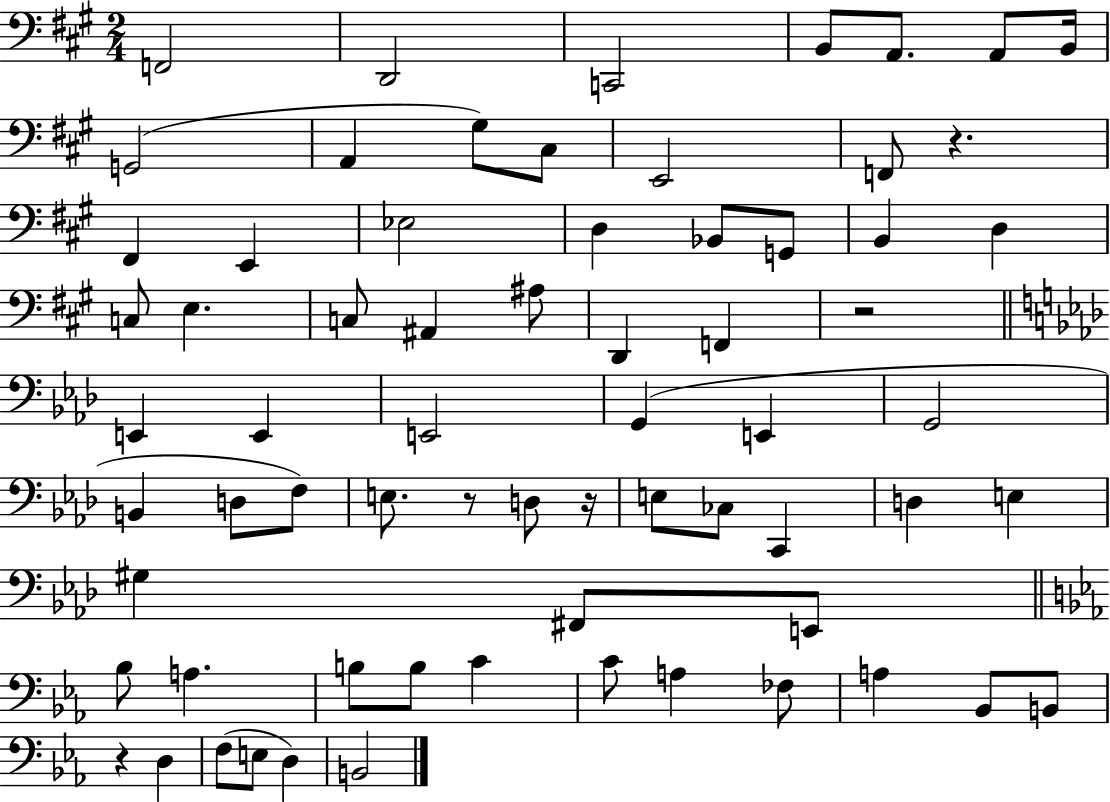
{
  \clef bass
  \numericTimeSignature
  \time 2/4
  \key a \major
  f,2 | d,2 | c,2 | b,8 a,8. a,8 b,16 | \break g,2( | a,4 gis8) cis8 | e,2 | f,8 r4. | \break fis,4 e,4 | ees2 | d4 bes,8 g,8 | b,4 d4 | \break c8 e4. | c8 ais,4 ais8 | d,4 f,4 | r2 | \break \bar "||" \break \key f \minor e,4 e,4 | e,2 | g,4( e,4 | g,2 | \break b,4 d8 f8) | e8. r8 d8 r16 | e8 ces8 c,4 | d4 e4 | \break gis4 fis,8 e,8 | \bar "||" \break \key ees \major bes8 a4. | b8 b8 c'4 | c'8 a4 fes8 | a4 bes,8 b,8 | \break r4 d4 | f8( e8 d4) | b,2 | \bar "|."
}